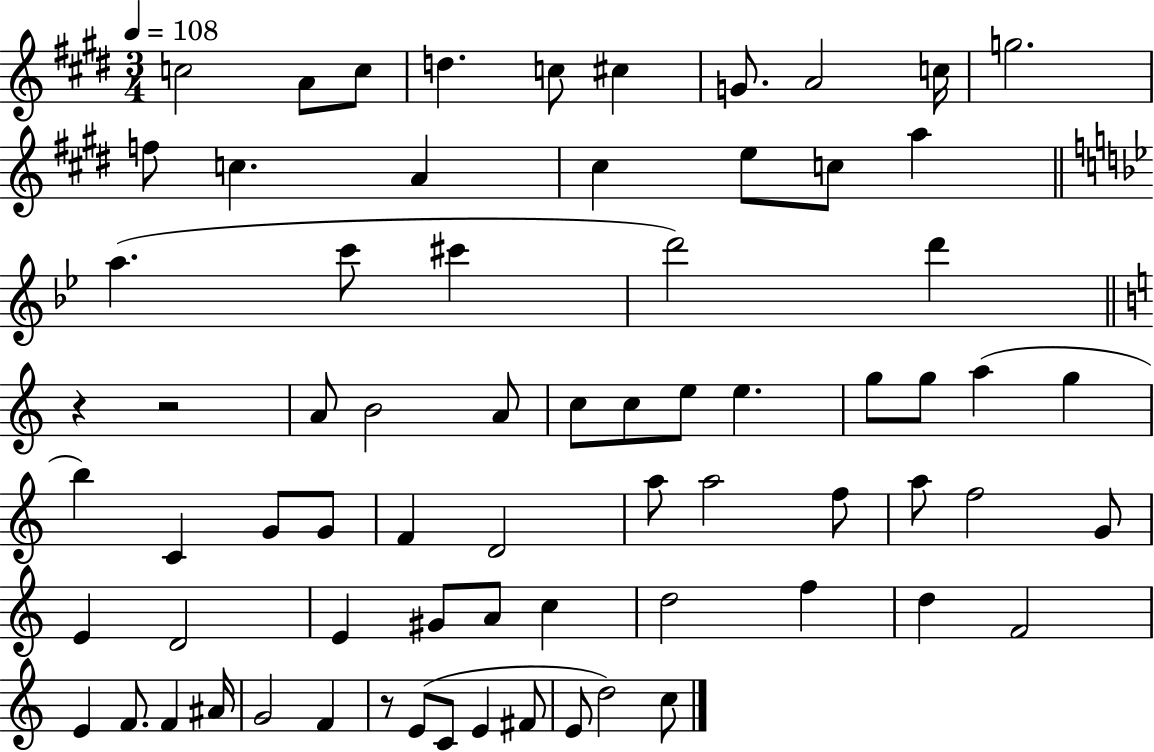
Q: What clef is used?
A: treble